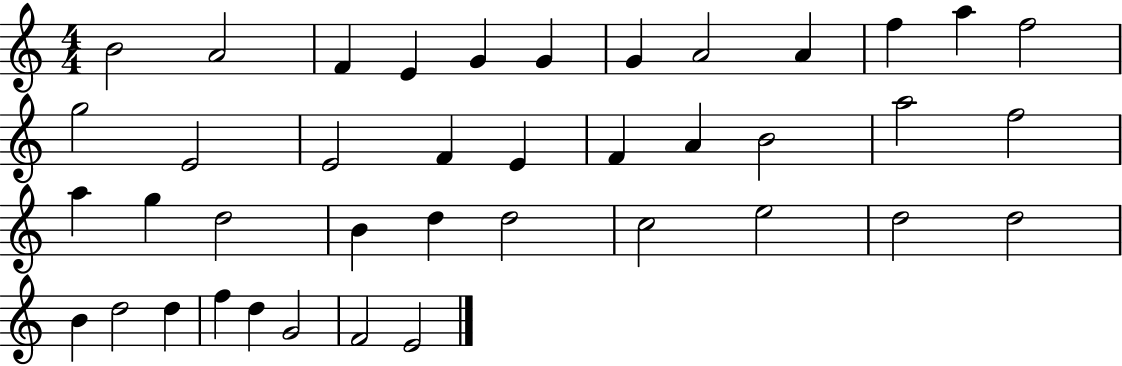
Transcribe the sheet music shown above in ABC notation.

X:1
T:
M:4/4
L:1/8
K:C
B4 A4 | F2 E2 G2 G2 | G2 A4 A2 | f2 a2 f4 |
g4 E4 | E4 F2 E2 | F2 A2 B4 | a4 f4 |
a2 g2 d4 | B2 d2 d4 | c4 e4 | d4 d4 |
B2 d4 d2 | f2 d2 G4 | F4 E4 |]